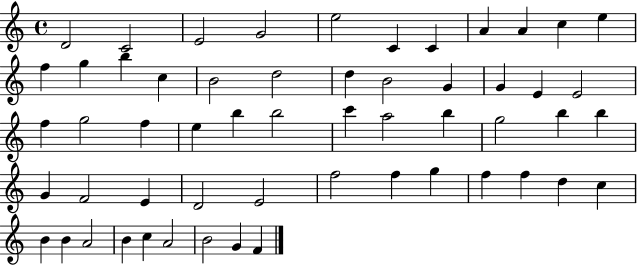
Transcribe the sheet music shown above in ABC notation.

X:1
T:
M:C
L:1/8
K:C
D4 C4 | E4 G4 | e4 C2 C2 | A2 A2 c2 e2 |
f2 g2 b2 c2 | B4 d4 | d2 B4 G2 | G2 E2 E4 |
f2 g4 f2 | e2 b2 b4 | c'2 a4 b2 | g4 b2 b2 |
G2 F4 E2 | D4 E4 | f4 f2 g2 | f2 f2 d2 c2 |
B2 B2 A4 | B2 c2 A4 | B4 G2 F2 |]